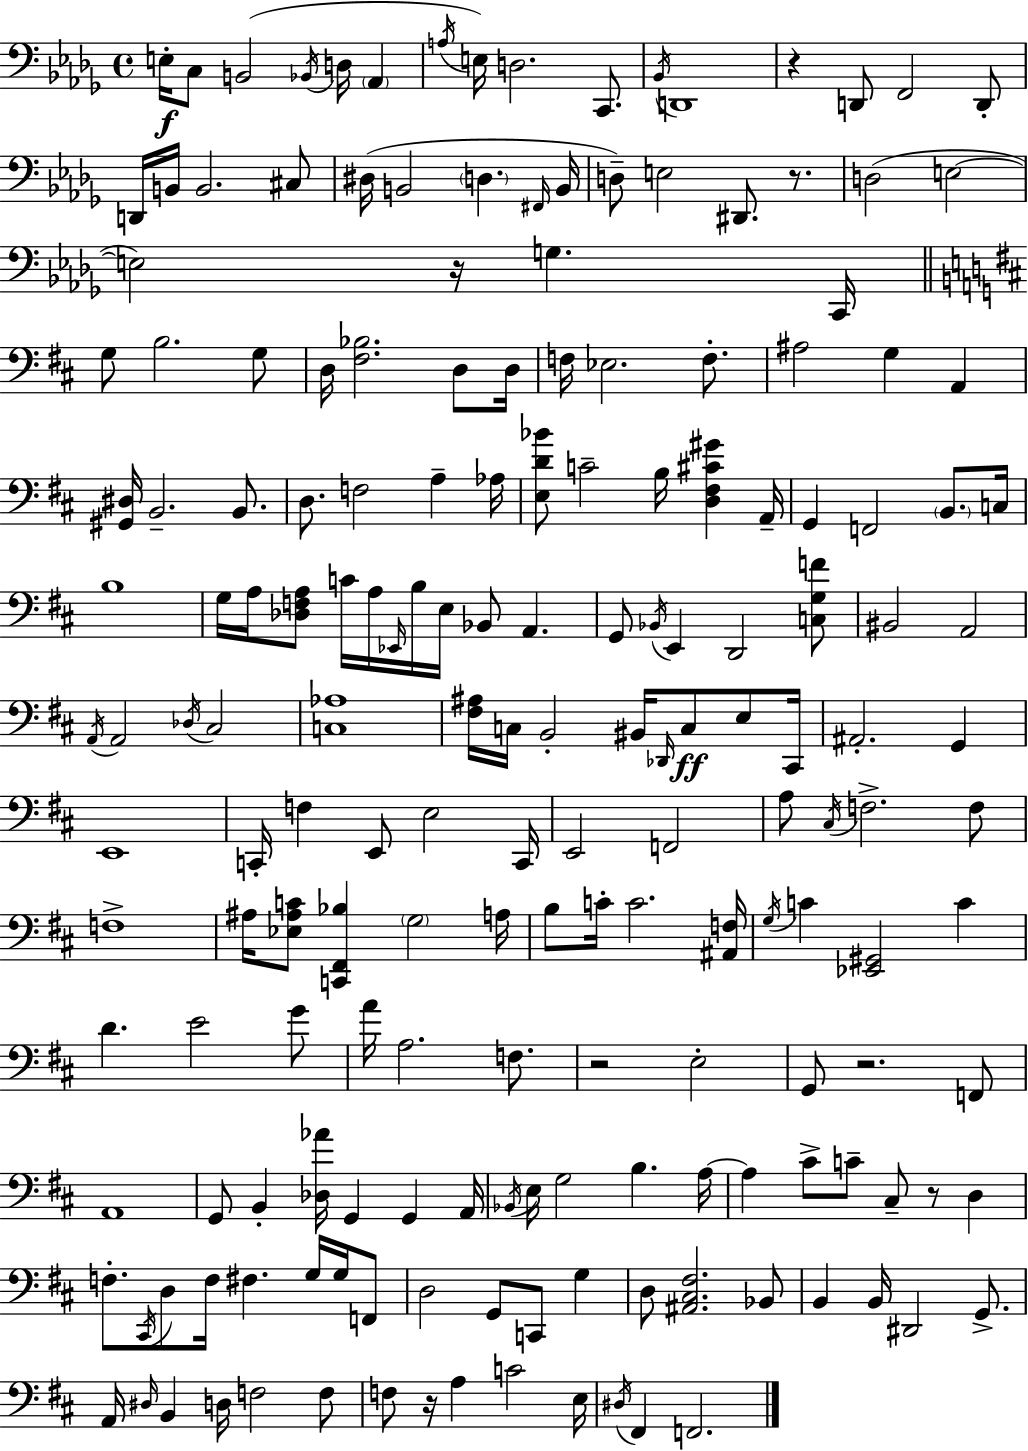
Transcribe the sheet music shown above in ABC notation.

X:1
T:
M:C
L:1/8
K:Bbm clef=bass
!f!.=E,/2 C, (=B,,4 {/_B,,/2} =D,/2 A,,2 | {/=A,/2} =E,/2) =D,6 C,,3/2 | {/B,,/2} =D,,8 | z2 =D,, F,,4 .=D,, |
=D,,/2 =B,,/2 =B,,6 ^C, | (^D,/2 =B,,4 =D,3 {^F,,/2} =B,,/2 | !tenuto!=D,) =E,4 ^D,,3/2 z3/2 | (=D,4 =E,4- |
=E,4) z/2 =G,3 C,,/2 ||
K:Bm clef=bass
G, B,6 G, | D,/2 [F,_B,]6 D, D,/2 | =F,/2 _E,6 .=F,3/2 | ^A,4 G,2 =A,,2 |
[^G,,^D,]/2 !tenuto!B,,6 B,,3/2 | D,3/2 =F,4 !tenuto!A,2 _A,/2 | [E,D_B] !tenuto!=C4 =B,/2 [D,F,^C^G]2 !tenuto!A,,/2 | G,,2 =F,,4 B,,3/2 =C,/2 |
B,8 | G,/2 A,/2 [_D,=F,A,] =C/2 A,/2 {_E,,/2} B,/2 =E,/2 _B,, A,,3 | G,, {/_B,,/2} E,,2 D,,4 [=C,G,=F] | ^B,,4 A,,4 |
{/A,,/2} A,,4 {/_D,/2} C,4 | [=C,_A,]8 | [F,^A,]/2 =C,/2 .B,,4 ^B,,/2 {_D,,/2} !ff!=C, E, ^C,,/2 | .^A,,6 G,,2 |
E,,8 | .=C,,/2 =F,2 E,, E,4 =C,,/2 | E,,4 =F,,4 | A, {/C,/2} !accent!=F,6 =F, |
!accent!=F,8 | ^A,/2 [_E,^A,=C] [=C,,F,,_B,]2 G,4 =A,/2 | B, .=C/2 =C6 [^A,,=F,]/2 | {/G,/2} =C2 [_E,,^G,,]4 =C2 |
D3 E4 G | A/2 A,6 =F,3/2 | z4 .E,4 | G,, z6 =F,, |
A,,8 | G,, .B,,2 [_D,_A]/2 G,,2 G,,2 =A,,/2 | {/_B,,/2} E,/2 G,4 =B,3 A,/2- | A,2 !accent!C !tenuto!=C !tenuto!^C, z D,2 |
.=F,3/2 {/C,,/2} D, =F,/2 ^F,3 G,/2 G,/2 =F,, | D,4 G,, =C,, G,2 | D, [^A,,C,F,]6 _B,, | B,,2 B,,/2 ^D,,4 !accent!G,,3/2 |
A,,/2 {^D,/2} B,,2 =D,/2 =F,4 =F, | =F, z/2 A,2 =C4 E,/2 | {/^D,/2} F,,2 =F,,6 |]